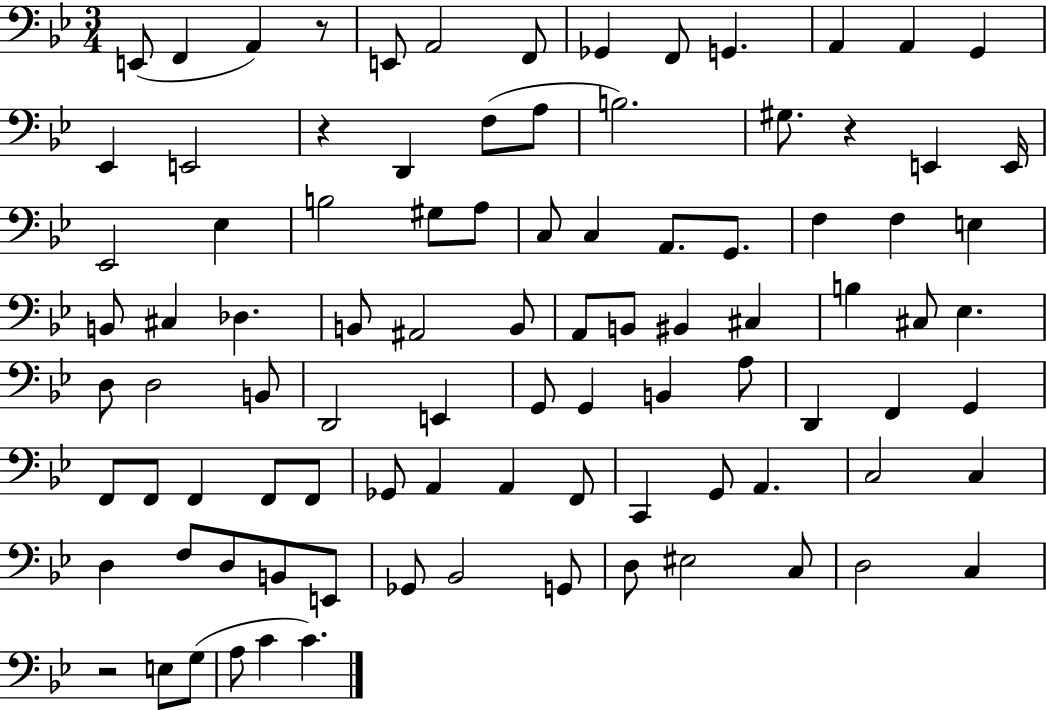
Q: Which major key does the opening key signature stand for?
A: Bb major